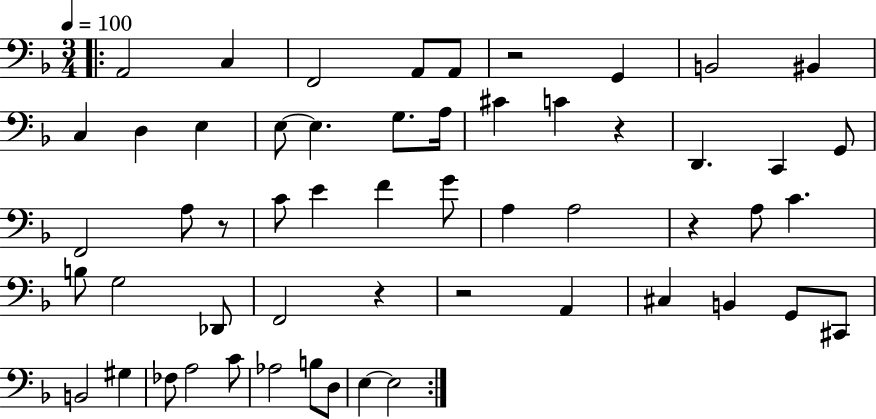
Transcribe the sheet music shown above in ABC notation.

X:1
T:
M:3/4
L:1/8
Q:1/4=100
K:F clef=bass
|: A,,4 C,2 | F,,4 A,, A,, | z4 G,,2 | =B,,4 ^B,,2 |
C,2 D,2 E,2 | E,- E,3 G,3/2 A,/2 | ^C2 =C2 z2 | D,,3 C,,2 G,, |
F,,4 A, z | C E2 F2 G | A,2 A,4 | z2 A, C3 |
=B, G,4 _D,, | F,,4 z2 | z4 A,,2 | ^C,2 =B,,2 G,, ^C,, |
=B,,4 ^G,2 | _F, A,4 C | _A,4 =B, D, | E,2- E,4 :|